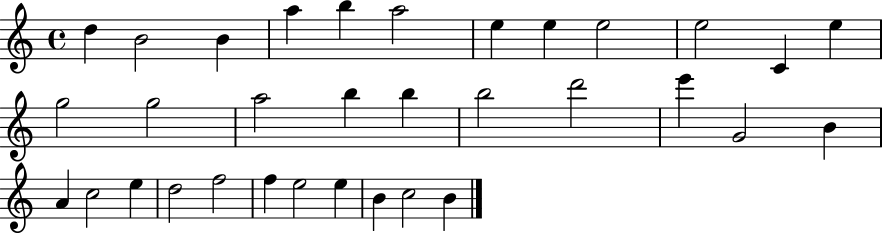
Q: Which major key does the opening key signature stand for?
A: C major